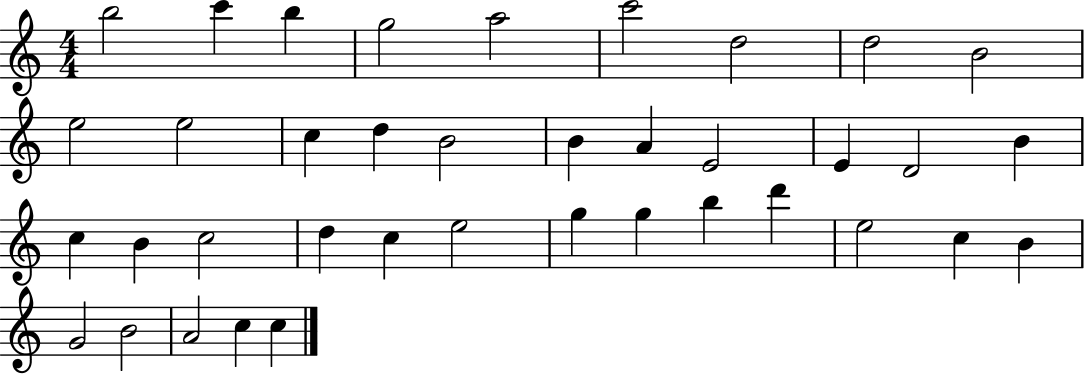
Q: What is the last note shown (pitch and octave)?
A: C5